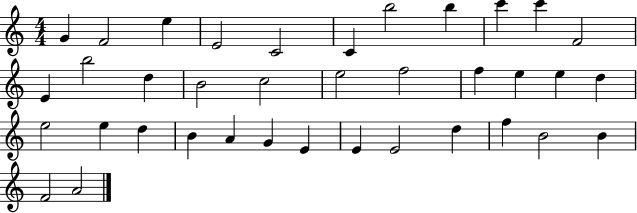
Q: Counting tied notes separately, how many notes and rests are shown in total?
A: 37